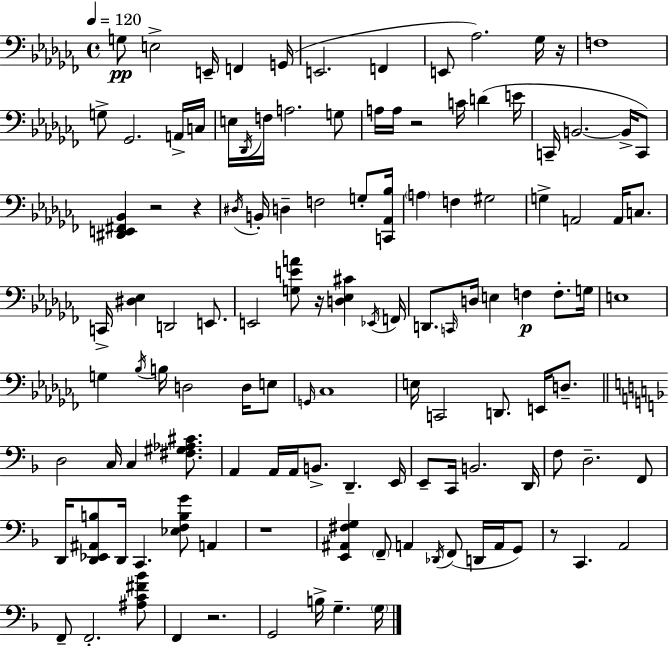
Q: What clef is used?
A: bass